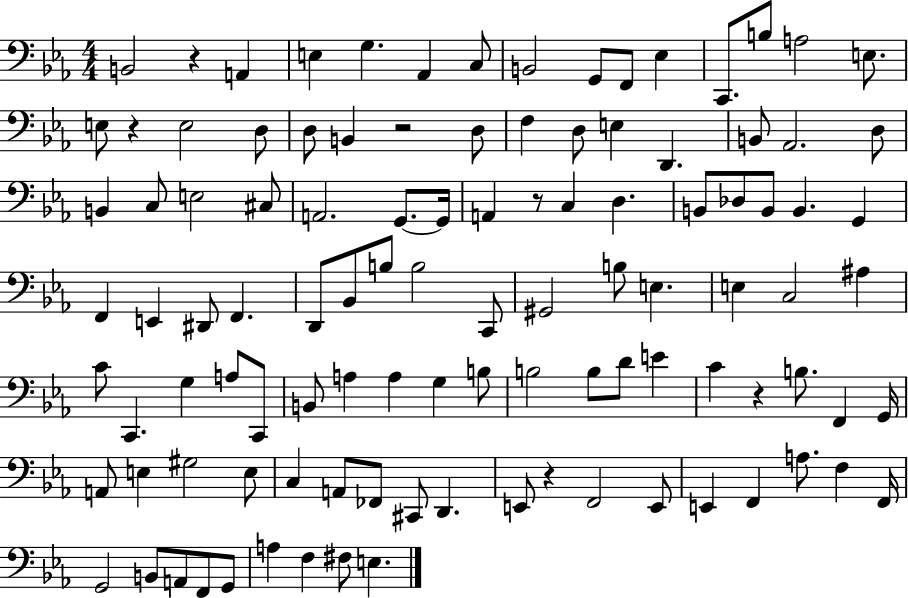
B2/h R/q A2/q E3/q G3/q. Ab2/q C3/e B2/h G2/e F2/e Eb3/q C2/e. B3/e A3/h E3/e. E3/e R/q E3/h D3/e D3/e B2/q R/h D3/e F3/q D3/e E3/q D2/q. B2/e Ab2/h. D3/e B2/q C3/e E3/h C#3/e A2/h. G2/e. G2/s A2/q R/e C3/q D3/q. B2/e Db3/e B2/e B2/q. G2/q F2/q E2/q D#2/e F2/q. D2/e Bb2/e B3/e B3/h C2/e G#2/h B3/e E3/q. E3/q C3/h A#3/q C4/e C2/q. G3/q A3/e C2/e B2/e A3/q A3/q G3/q B3/e B3/h B3/e D4/e E4/q C4/q R/q B3/e. F2/q G2/s A2/e E3/q G#3/h E3/e C3/q A2/e Fb2/e C#2/e D2/q. E2/e R/q F2/h E2/e E2/q F2/q A3/e. F3/q F2/s G2/h B2/e A2/e F2/e G2/e A3/q F3/q F#3/e E3/q.